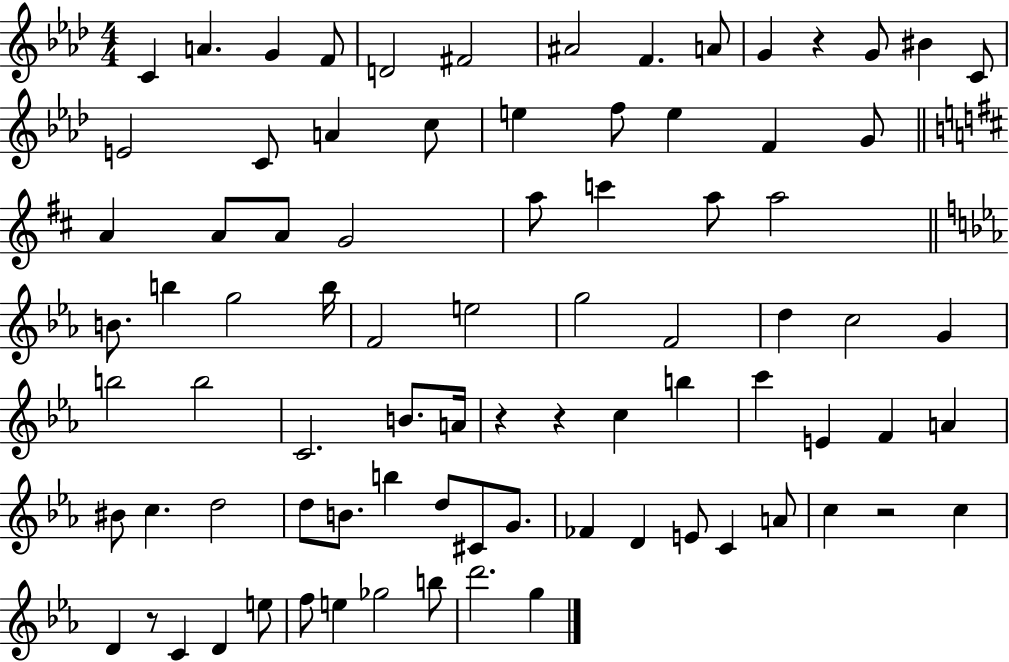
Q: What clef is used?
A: treble